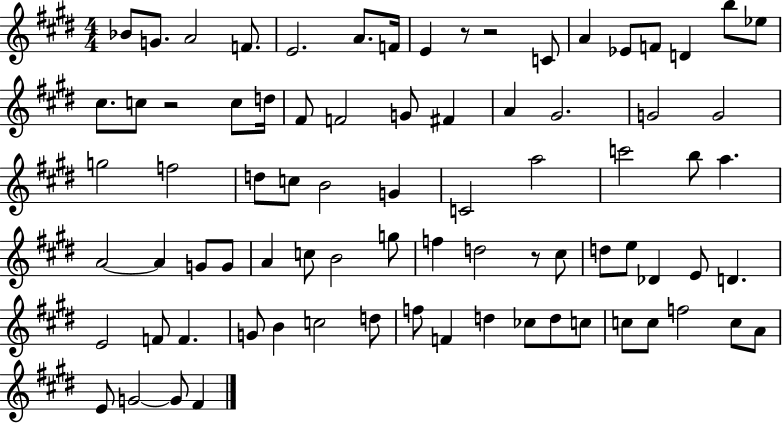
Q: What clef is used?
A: treble